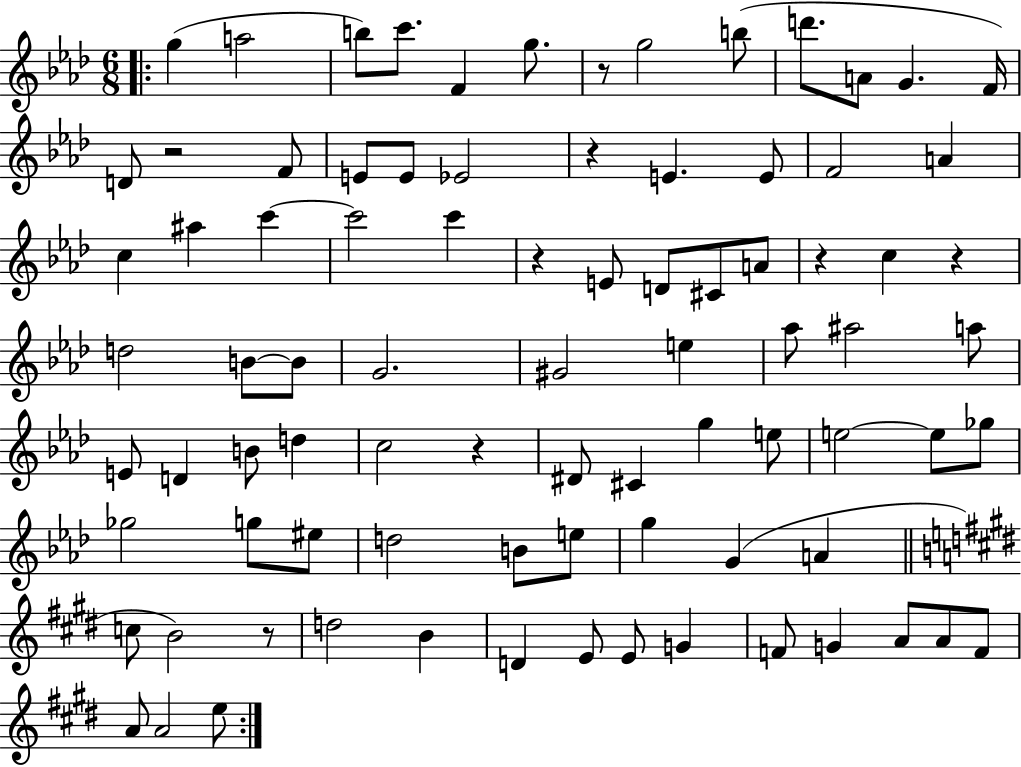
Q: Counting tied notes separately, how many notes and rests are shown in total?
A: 85